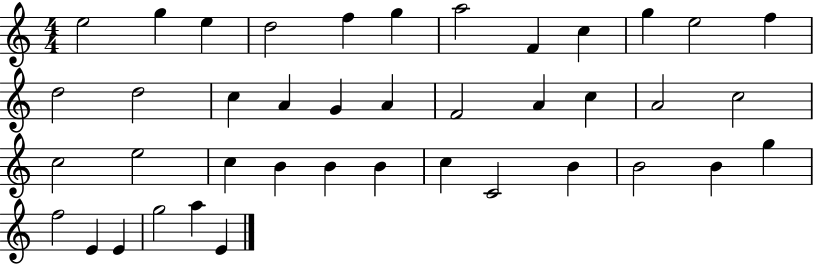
E5/h G5/q E5/q D5/h F5/q G5/q A5/h F4/q C5/q G5/q E5/h F5/q D5/h D5/h C5/q A4/q G4/q A4/q F4/h A4/q C5/q A4/h C5/h C5/h E5/h C5/q B4/q B4/q B4/q C5/q C4/h B4/q B4/h B4/q G5/q F5/h E4/q E4/q G5/h A5/q E4/q